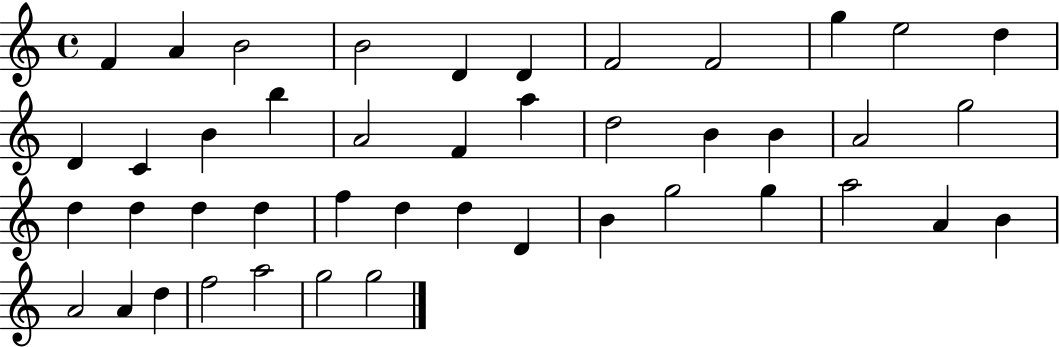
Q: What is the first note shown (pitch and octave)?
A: F4